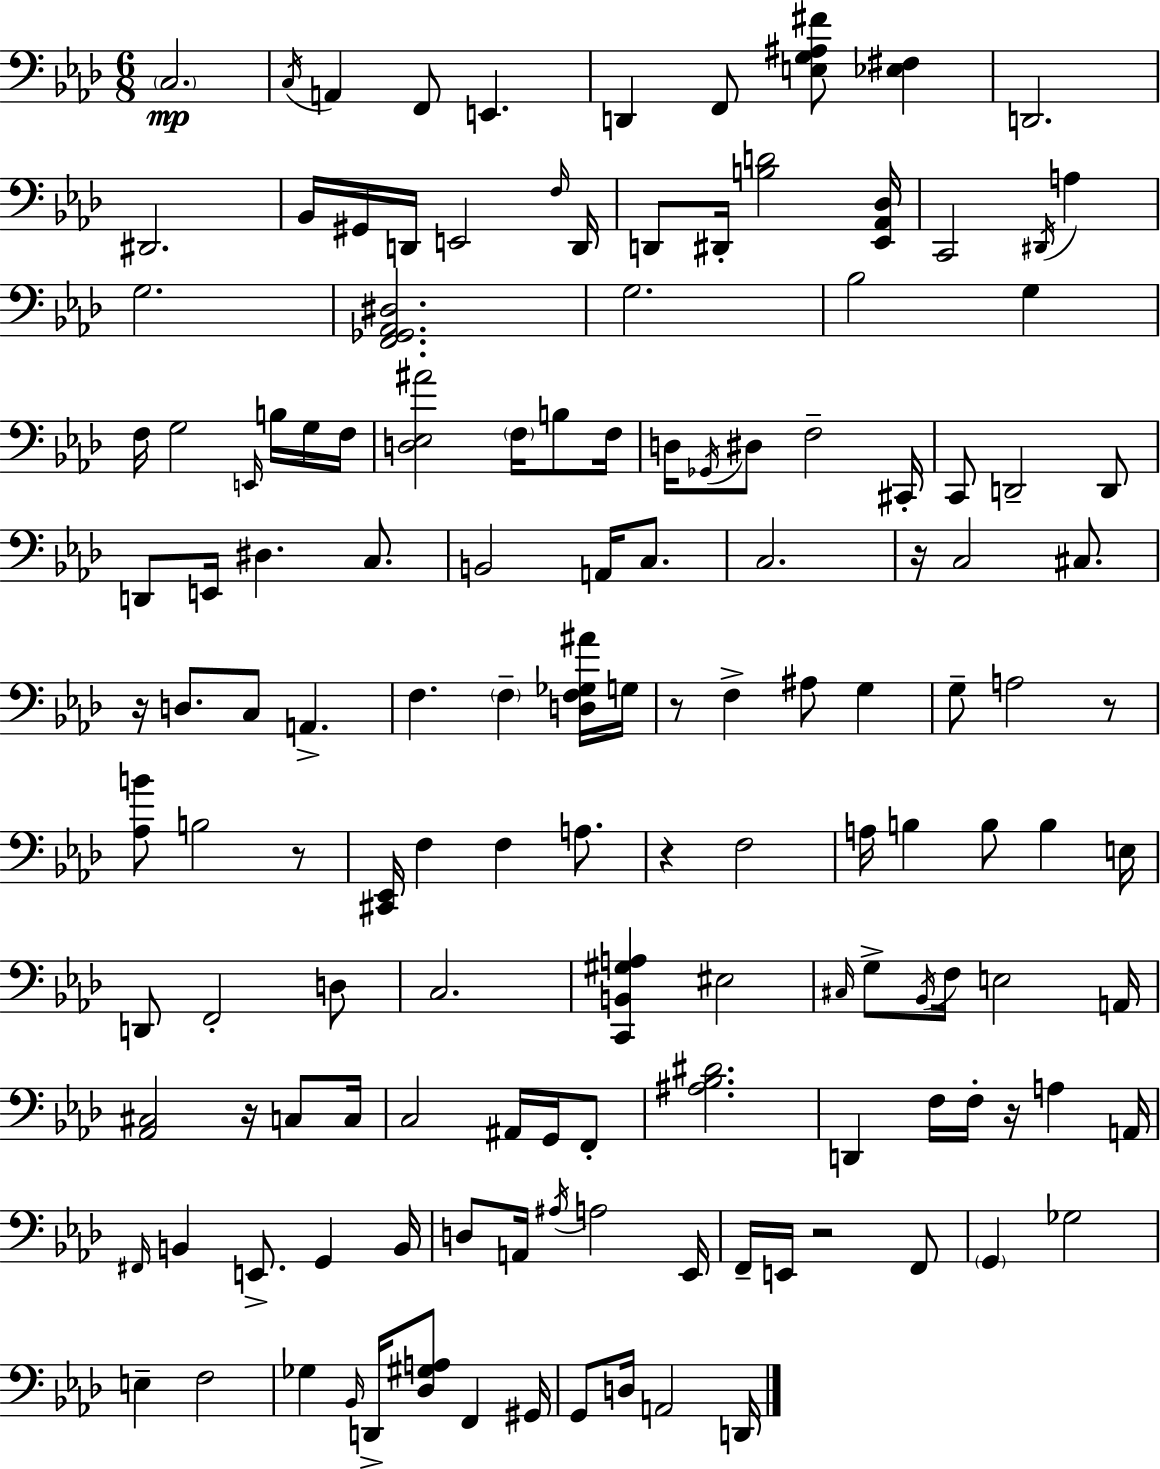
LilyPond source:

{
  \clef bass
  \numericTimeSignature
  \time 6/8
  \key f \minor
  \parenthesize c2.\mp | \acciaccatura { c16 } a,4 f,8 e,4. | d,4 f,8 <e g ais fis'>8 <ees fis>4 | d,2. | \break dis,2. | bes,16 gis,16 d,16 e,2 \grace { f16 } d,16 | d,8 dis,16-. <b d'>2 <ees, aes, des>16 | c,2 \acciaccatura { dis,16 } a4 | \break g2. | <f, ges, aes, dis>2. | g2. | bes2 g4 | \break f16 g2 \grace { e,16 } b16 g16 f16 | <d ees ais'>2 \parenthesize f16 b8 f16 | d16 \acciaccatura { ges,16 } dis8 f2-- cis,16-. | c,8 d,2-- d,8 | \break d,8 e,16 dis4. c8. | b,2 a,16 c8. | c2. | r16 c2 cis8. | \break r16 d8. c8 a,4.-> | f4. \parenthesize f4-- <d f ges ais'>16 g16 | r8 f4-> ais8 g4 | g8-- a2 r8 | \break <aes b'>8 b2 r8 | <cis, ees,>16 f4 f4 a8. | r4 f2 | a16 b4 b8 b4 e16 | \break d,8 f,2-. d8 | c2. | <c, b, gis a>4 eis2 | \grace { cis16 } g8-> \acciaccatura { bes,16 } f16 e2 a,16 | \break <aes, cis>2 r16 c8 c16 | c2 ais,16 g,16 f,8-. | <ais bes dis'>2. | d,4 f16 f16-. r16 a4 a,16 | \break \grace { fis,16 } b,4 e,8.-> g,4 b,16 | d8 a,16 \acciaccatura { ais16 } a2 ees,16 | f,16-- e,16 r2 f,8 | \parenthesize g,4 ges2 | \break e4-- f2 | ges4 \grace { bes,16 } d,16-> <des gis a>8 f,4 gis,16 | g,8 d16 a,2 d,16 | \bar "|."
}